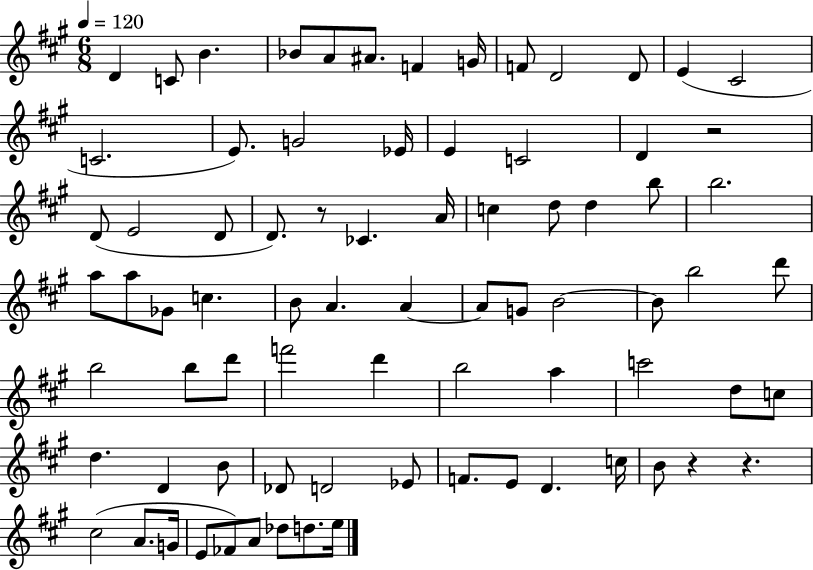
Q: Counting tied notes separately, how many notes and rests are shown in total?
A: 78